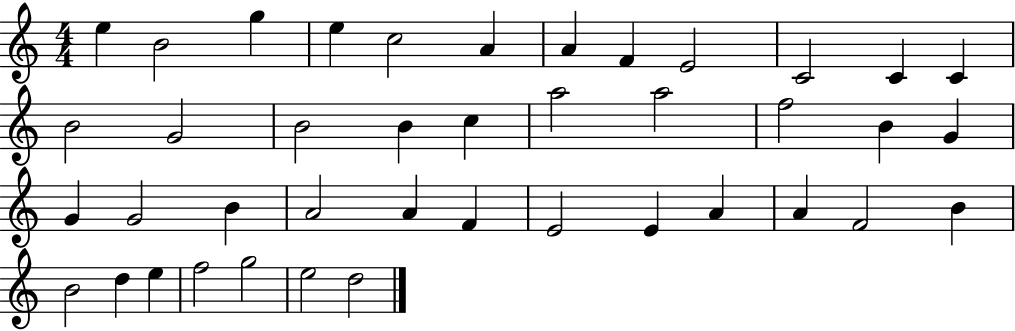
X:1
T:
M:4/4
L:1/8
K:C
e2 B4 g2 | e2 c4 A2 | A2 F2 E4 | C4 C2 C2 |
B4 G4 | B4 B2 c2 | a4 a4 | f4 B2 G2 |
G2 G4 B2 | A4 A2 F2 | E4 E2 A2 | A2 F4 B2 |
B4 d2 e2 | f4 g4 | e4 d4 |]